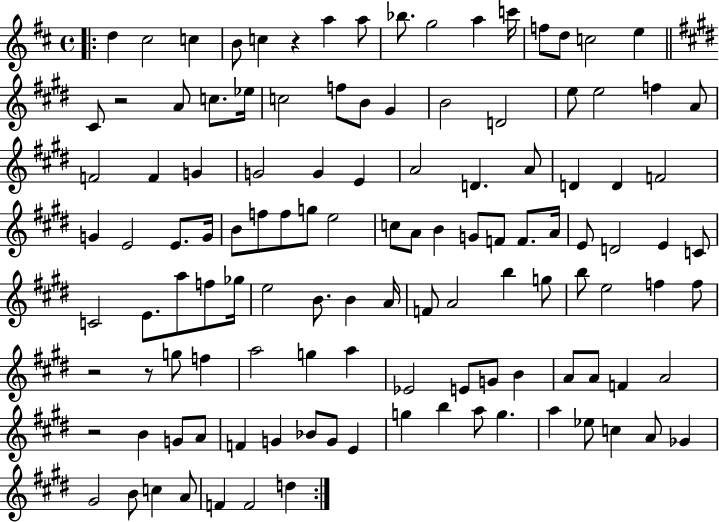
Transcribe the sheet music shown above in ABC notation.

X:1
T:
M:C
L:1/8
K:D
|: d2 c4 =c2 | B =c2 z2 a2 a | _b3/2 g4 a2 =c'/2 | =f d =c4 e2 ||
K:E
C z4 A =c3/2 _e/2 | =c4 =f B G2 | B4 =D4 | e e4 =f2 A |
=F4 =F2 =G2 | =G4 =G2 E2 | A4 =D3 A | =D2 =D2 =F4 |
=G2 E4 E3/2 =G/2 | B =f =f =g e4 | =c A B2 =G =F =F3/2 A/2 | E =D4 E2 =C |
=C4 E3/2 a =f _g/2 | e4 B3/2 B2 A/2 | =F A4 b2 =g | b e4 =f2 =f |
z4 z =g =f2 | a4 =g2 a2 | _E4 =E =G B2 | A A =F2 A4 |
z4 B2 =G A | =F2 =G2 _B =G E2 | =g2 b2 a =g3 | a2 _e =c2 A _G2 |
G4 B =c2 A | =F2 =F4 =d2 :|